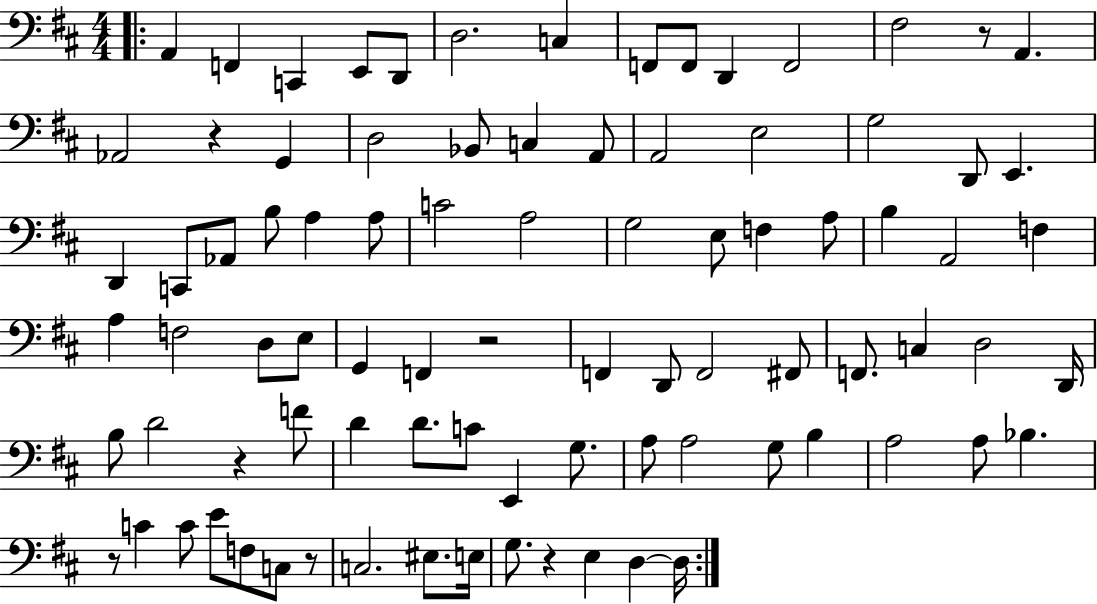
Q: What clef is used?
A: bass